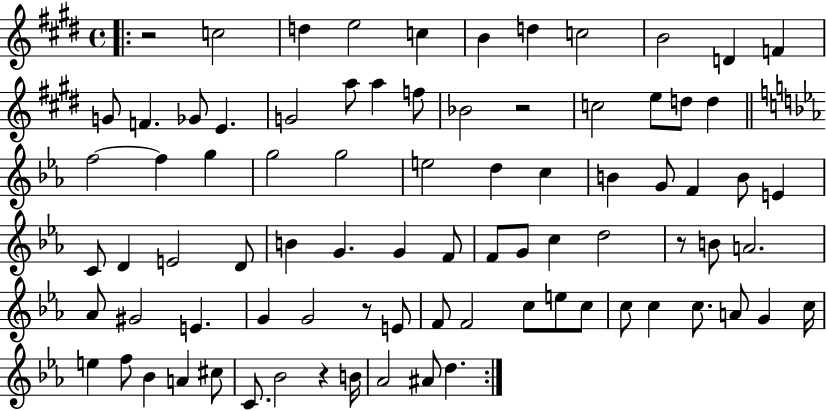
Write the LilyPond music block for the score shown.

{
  \clef treble
  \time 4/4
  \defaultTimeSignature
  \key e \major
  \repeat volta 2 { \bar ".|:" r2 c''2 | d''4 e''2 c''4 | b'4 d''4 c''2 | b'2 d'4 f'4 | \break g'8 f'4. ges'8 e'4. | g'2 a''8 a''4 f''8 | bes'2 r2 | c''2 e''8 d''8 d''4 | \break \bar "||" \break \key ees \major f''2~ f''4 g''4 | g''2 g''2 | e''2 d''4 c''4 | b'4 g'8 f'4 b'8 e'4 | \break c'8 d'4 e'2 d'8 | b'4 g'4. g'4 f'8 | f'8 g'8 c''4 d''2 | r8 b'8 a'2. | \break aes'8 gis'2 e'4. | g'4 g'2 r8 e'8 | f'8 f'2 c''8 e''8 c''8 | c''8 c''4 c''8. a'8 g'4 c''16 | \break e''4 f''8 bes'4 a'4 cis''8 | c'8. bes'2 r4 b'16 | aes'2 ais'8 d''4. | }
}